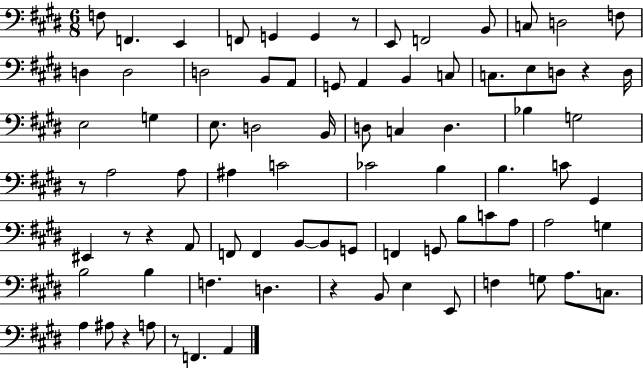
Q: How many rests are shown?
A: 8